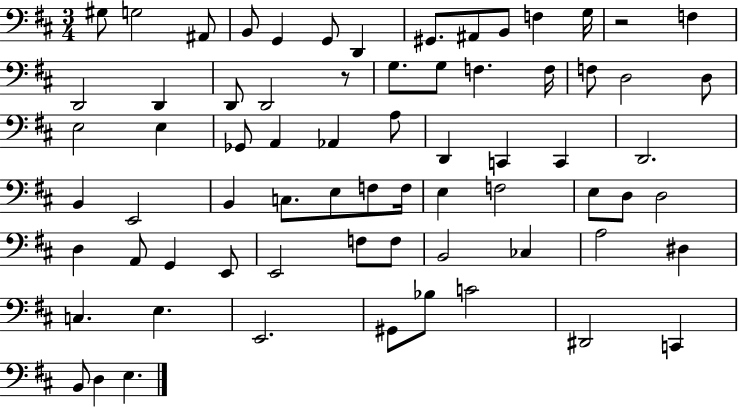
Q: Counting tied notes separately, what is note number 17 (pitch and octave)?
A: D2